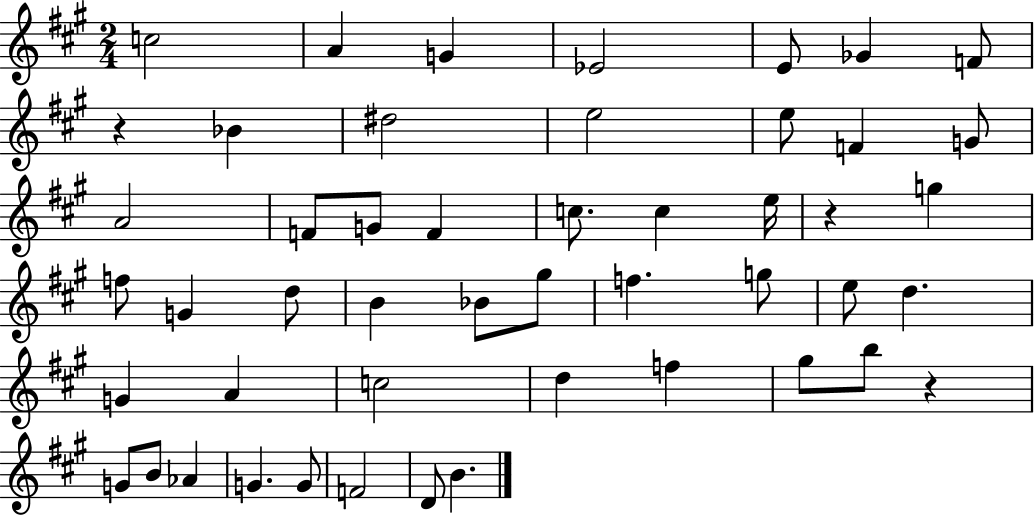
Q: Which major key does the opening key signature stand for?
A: A major